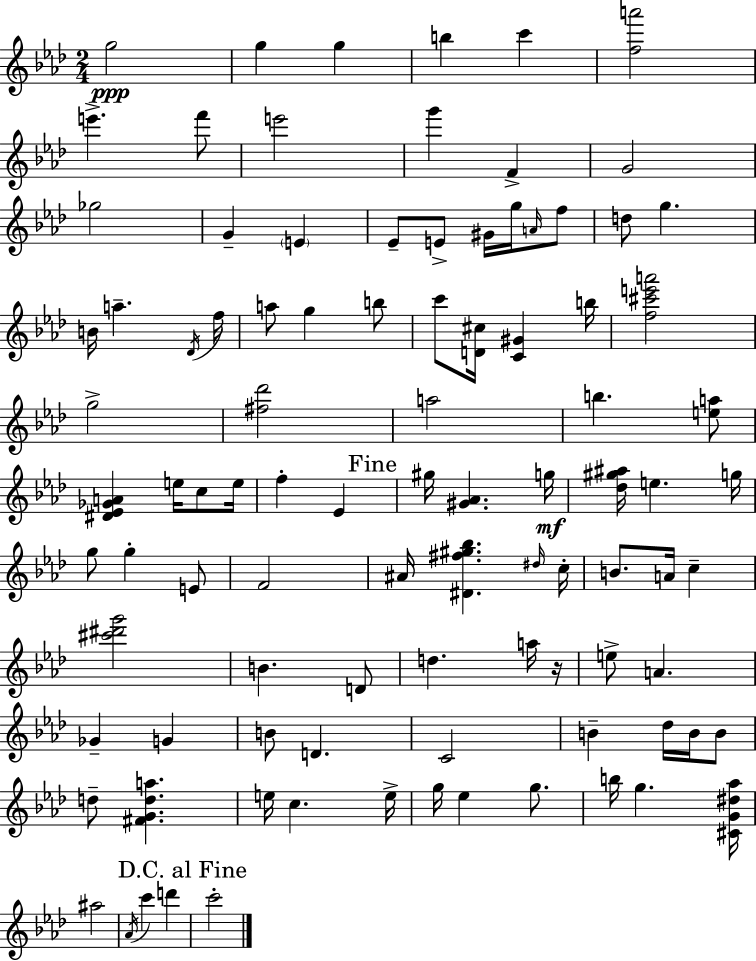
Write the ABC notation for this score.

X:1
T:
M:2/4
L:1/8
K:Fm
!ppp!g4 | g2 g2 | =b2 c'2 | [f=a']4 |
!accent!=e'3 f' | =e'4 | g'2 !accent!F2 | G4 |
_g4 | !tenuto!G2 =E2 | !tenuto!E !accent!=E ^G/2 =g/2 {=A/2} f | =d g3 |
=B/2 !tenuto!=a3 {/D/2} f/2 | =a g2 =b | c' [=D^c]/2 [=C^G]2 =b/2 | [f^c'=e'=a']4 |
!accent!g4 | [^fd']4 | =a4 | =b3 [=e=a] |
[^DE_G=A]2 =e/2 c =e/2 | .f2 E2 "^Fine"| ^g/2 [^GA]3 !mf!=g/2 | [d^g^a]/2 =e3 =g/2 |
g .g2 =E | F4 | ^A/2 [^D^f^gb]3 {^d/2} .c/2 | =B3/2 =A/2 !tenuto!c2 |
[^c'^d'g']4 | =B3 =D | =d3 =a/2 z/2 | !accent!=e =A3 |
!tenuto!_G2 =G2 | =B =D3 | C4 | !tenuto!=B2 d/2 =B/2 =B |
!tenuto!=d [^FG=d=a]3 | =e/2 c3 !accent!=e/2 | g/2 e2 g3/2 | =b/2 g3 [^CG^da]/2 |
^a4 | {/A/2} c'2 =d'2 | .c'4 "^D.C. al Fine"|]